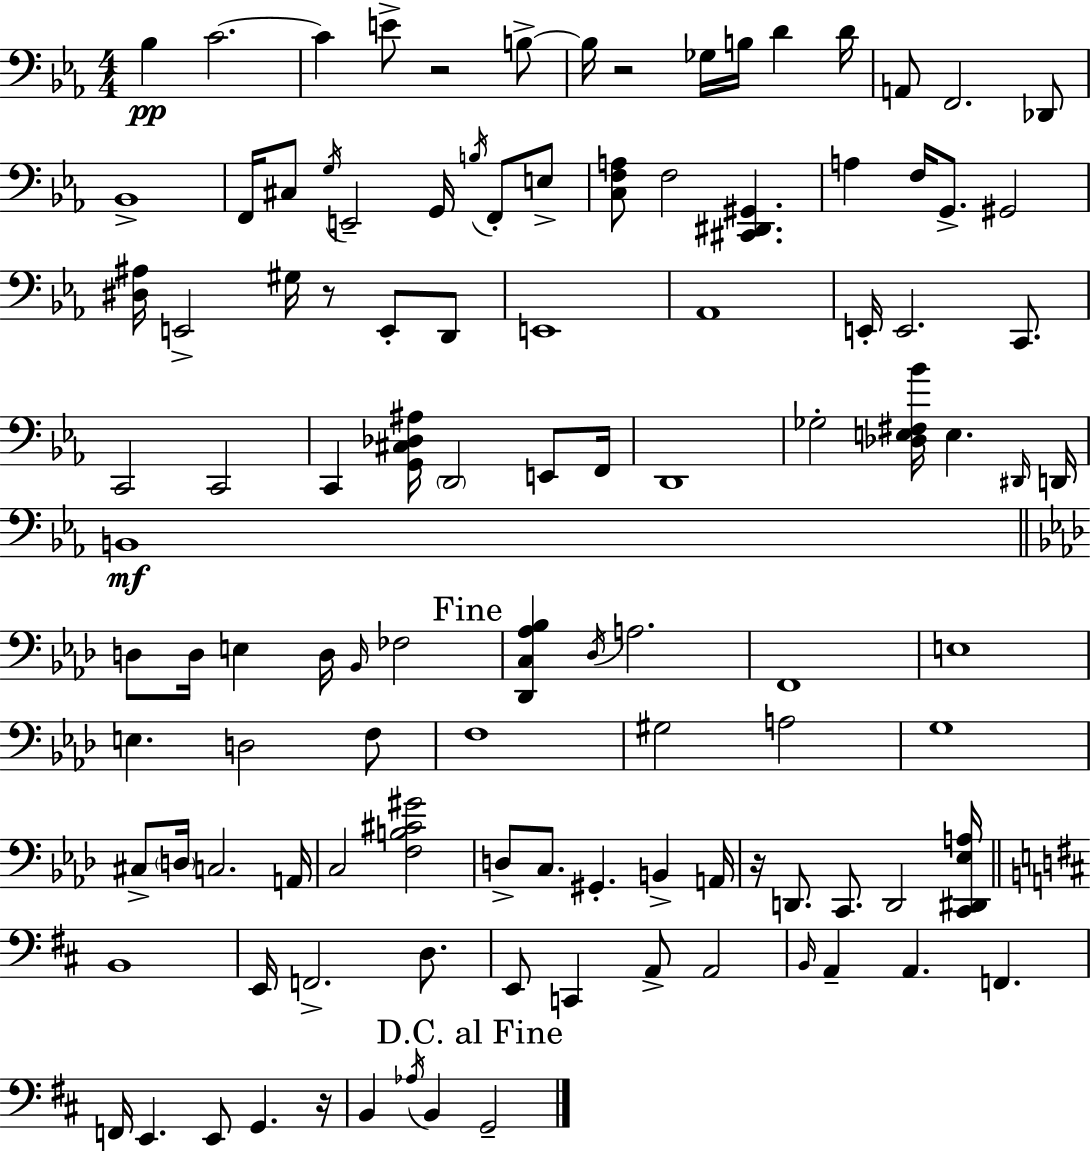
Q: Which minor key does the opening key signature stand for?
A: C minor